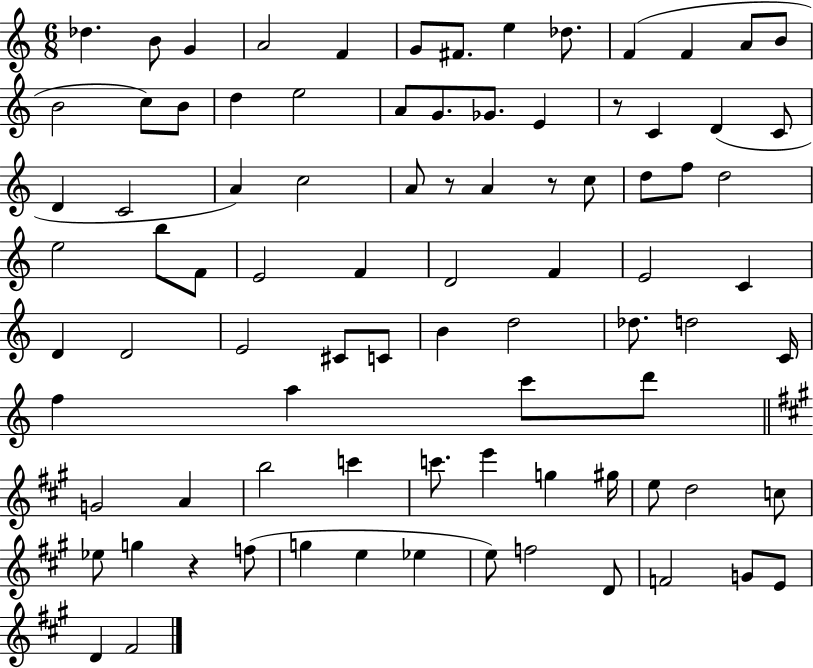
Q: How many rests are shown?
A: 4